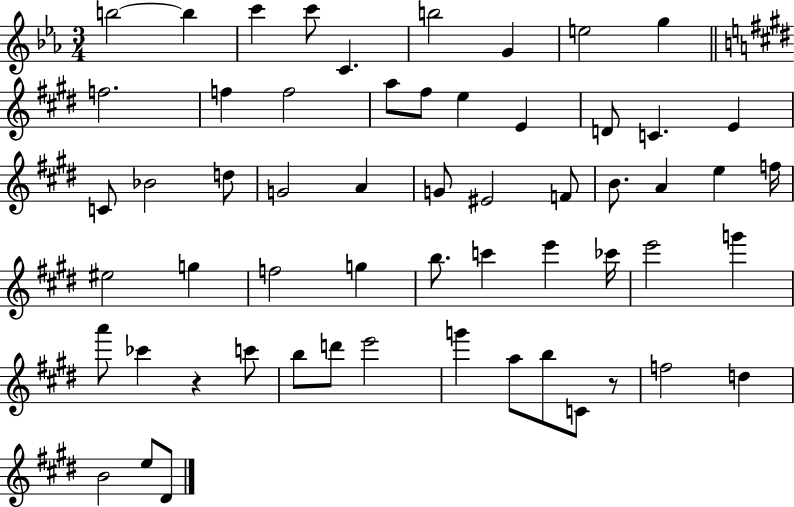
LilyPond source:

{
  \clef treble
  \numericTimeSignature
  \time 3/4
  \key ees \major
  b''2~ b''4 | c'''4 c'''8 c'4. | b''2 g'4 | e''2 g''4 | \break \bar "||" \break \key e \major f''2. | f''4 f''2 | a''8 fis''8 e''4 e'4 | d'8 c'4. e'4 | \break c'8 bes'2 d''8 | g'2 a'4 | g'8 eis'2 f'8 | b'8. a'4 e''4 f''16 | \break eis''2 g''4 | f''2 g''4 | b''8. c'''4 e'''4 ces'''16 | e'''2 g'''4 | \break a'''8 ces'''4 r4 c'''8 | b''8 d'''8 e'''2 | g'''4 a''8 b''8 c'8 r8 | f''2 d''4 | \break b'2 e''8 dis'8 | \bar "|."
}